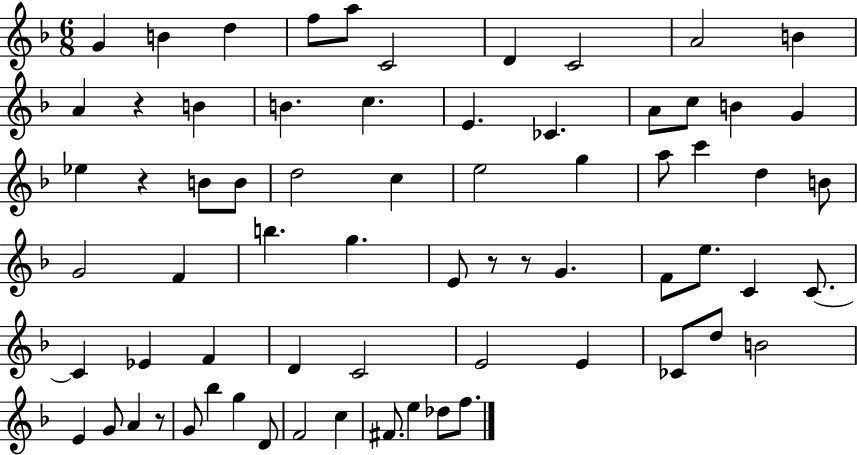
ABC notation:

X:1
T:
M:6/8
L:1/8
K:F
G2 =B2 d2 | f a C4 | D2 C4 | A4 =B2 |
A2 z2 =B2 | =B3 c3 | E3 _C3 | A c =B2 G2 |
_e2 z2 =B =B | d4 c2 | e4 g2 | a c'2 d2 =B |
G4 F2 | =b3 g3 | E z z G3 | F e3/2 C2 C3/2- |
C2 _E2 F2 | D2 C4 | E4 E2 | _C d =B4 |
E2 G A2 z | G b2 g2 D | F4 c2 | ^F3/2 e2 _d =f3/2 |]